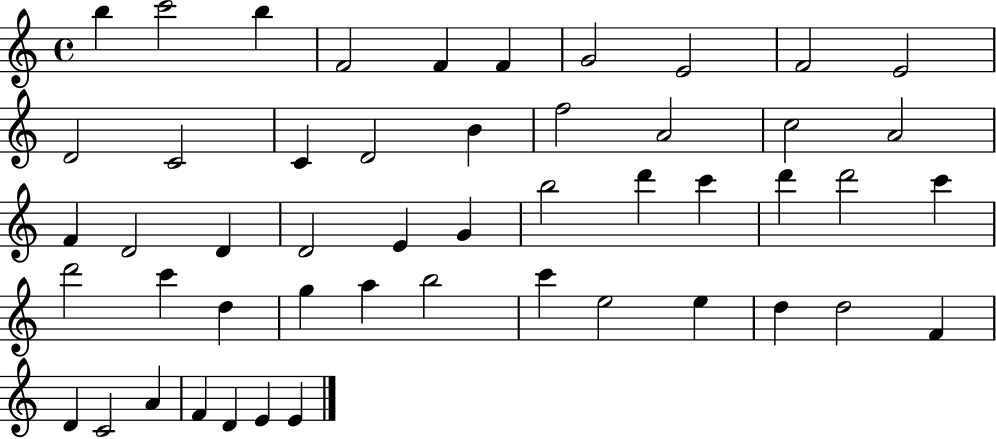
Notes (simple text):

B5/q C6/h B5/q F4/h F4/q F4/q G4/h E4/h F4/h E4/h D4/h C4/h C4/q D4/h B4/q F5/h A4/h C5/h A4/h F4/q D4/h D4/q D4/h E4/q G4/q B5/h D6/q C6/q D6/q D6/h C6/q D6/h C6/q D5/q G5/q A5/q B5/h C6/q E5/h E5/q D5/q D5/h F4/q D4/q C4/h A4/q F4/q D4/q E4/q E4/q